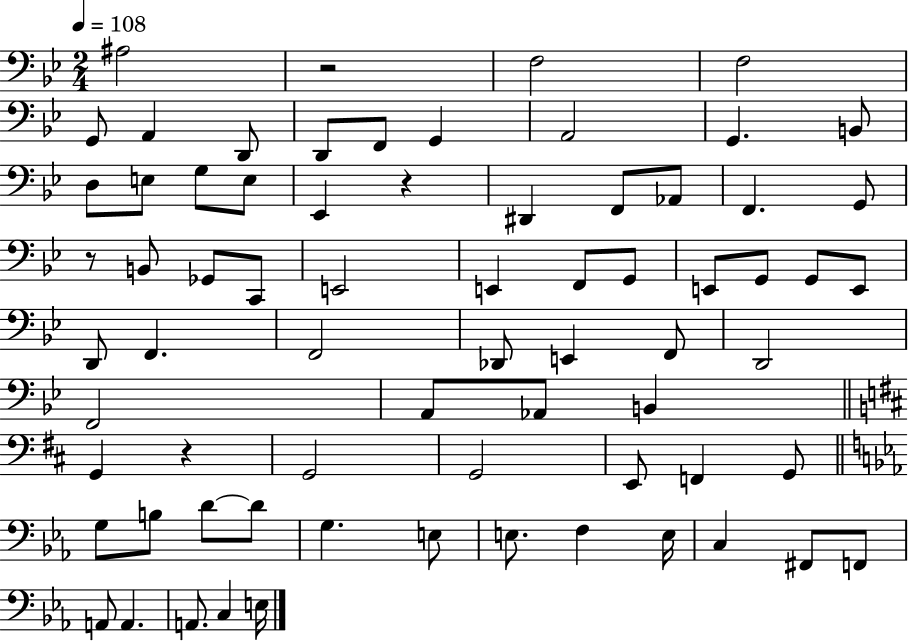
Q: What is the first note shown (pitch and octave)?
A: A#3